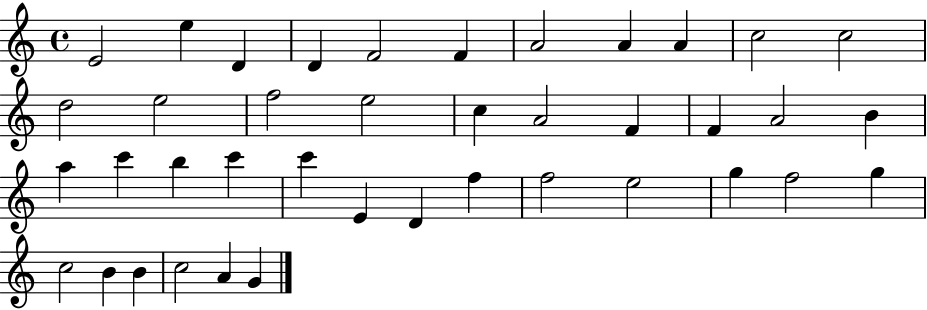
{
  \clef treble
  \time 4/4
  \defaultTimeSignature
  \key c \major
  e'2 e''4 d'4 | d'4 f'2 f'4 | a'2 a'4 a'4 | c''2 c''2 | \break d''2 e''2 | f''2 e''2 | c''4 a'2 f'4 | f'4 a'2 b'4 | \break a''4 c'''4 b''4 c'''4 | c'''4 e'4 d'4 f''4 | f''2 e''2 | g''4 f''2 g''4 | \break c''2 b'4 b'4 | c''2 a'4 g'4 | \bar "|."
}